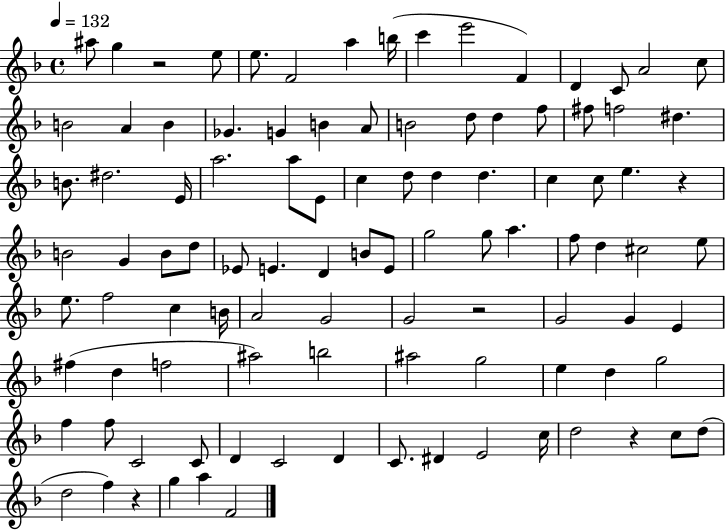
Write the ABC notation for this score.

X:1
T:
M:C
L:1/8
Q:1/4=132
K:F
^a g2 z4 e | e3/2 F4 a2 (=b/2 | c'2 e'4 F2) | D2 C A4 c |
=B4 A2 =B2 | _G3 =G2 =B2 A | =B4 d d2 f | ^f =f4 ^d3 |
=B3/2 ^d6 E/2 | a6 a E | c2 d d2 d3 | c2 c e3 z2 |
=B4 G2 =B d | _E =E3 D2 =B =E | g4 g a3 | f d2 ^c4 e |
e3/2 f4 c2 =B/2 | A4 G4 | G4 z4 | G4 G2 E2 |
(^f2 d2 =f4 | ^a4) =b4 | ^a4 g4 | e2 d2 g4 |
f2 f C4 C | D2 C4 D2 | C3/2 ^D2 E4 c/2 | d4 z2 c (d |
d4 f2) z2 | g2 a2 F4 |]